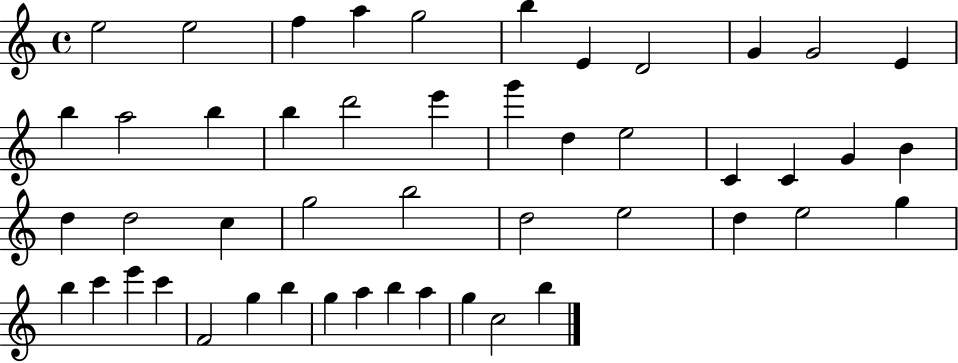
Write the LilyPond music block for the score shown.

{
  \clef treble
  \time 4/4
  \defaultTimeSignature
  \key c \major
  e''2 e''2 | f''4 a''4 g''2 | b''4 e'4 d'2 | g'4 g'2 e'4 | \break b''4 a''2 b''4 | b''4 d'''2 e'''4 | g'''4 d''4 e''2 | c'4 c'4 g'4 b'4 | \break d''4 d''2 c''4 | g''2 b''2 | d''2 e''2 | d''4 e''2 g''4 | \break b''4 c'''4 e'''4 c'''4 | f'2 g''4 b''4 | g''4 a''4 b''4 a''4 | g''4 c''2 b''4 | \break \bar "|."
}